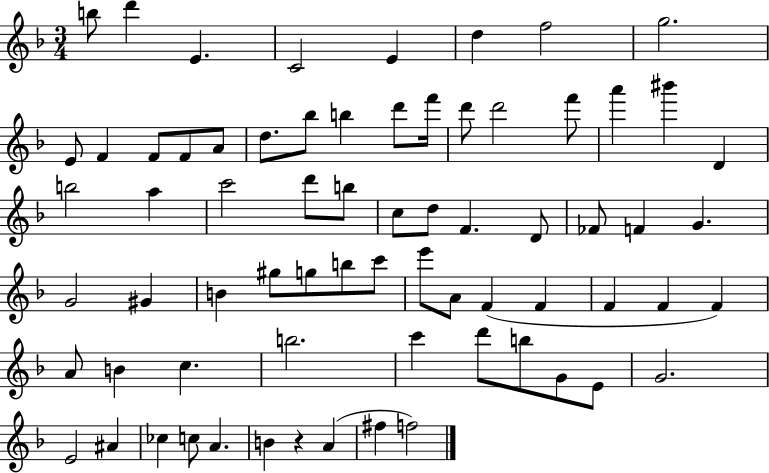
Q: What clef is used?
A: treble